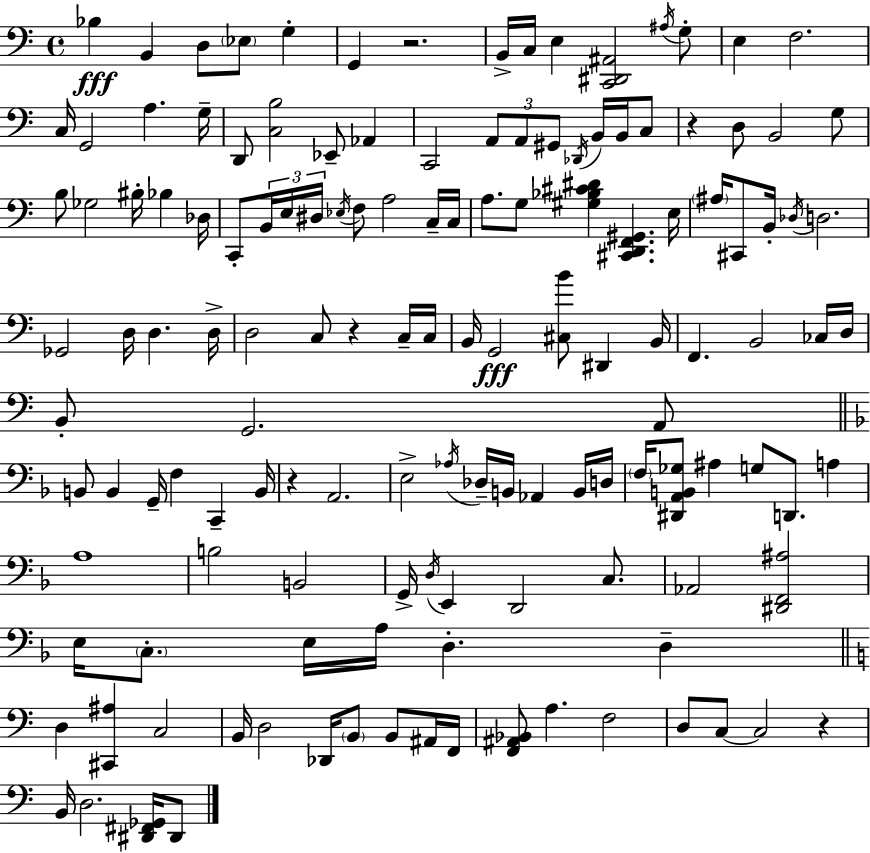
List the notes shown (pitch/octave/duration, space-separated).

Bb3/q B2/q D3/e Eb3/e G3/q G2/q R/h. B2/s C3/s E3/q [C2,D#2,A#2]/h {A#3/s} G3/e E3/q F3/h. C3/s G2/h A3/q. G3/s D2/e [C3,B3]/h Eb2/e Ab2/q C2/h 3(A2/e A2/e G#2/e) {Db2/s} B2/s B2/s C3/e R/q D3/e B2/h G3/e B3/e Gb3/h B#3/s Bb3/q Db3/s C2/e 3(B2/s E3/s D#3/s) {Eb3/s} F3/e A3/h C3/s C3/s A3/e. G3/e [G#3,Bb3,C#4,D#4]/q [C#2,D2,F2,G#2]/q. E3/s A#3/s C#2/e B2/s {Db3/s} D3/h. Gb2/h D3/s D3/q. D3/s D3/h C3/e R/q C3/s C3/s B2/s G2/h [C#3,B4]/e D#2/q B2/s F2/q. B2/h Cb3/s D3/s B2/e G2/h. A2/e B2/e B2/q G2/s F3/q C2/q B2/s R/q A2/h. E3/h {Ab3/s} Db3/s B2/s Ab2/q B2/s D3/s F3/s [D#2,A2,B2,Gb3]/e A#3/q G3/e D2/e. A3/q A3/w B3/h B2/h G2/s {D3/s} E2/q D2/h C3/e. Ab2/h [D#2,F2,A#3]/h E3/s C3/e. E3/s A3/s D3/q. D3/q D3/q [C#2,A#3]/q C3/h B2/s D3/h Db2/s B2/e B2/e A#2/s F2/s [F2,A#2,Bb2]/e A3/q. F3/h D3/e C3/e C3/h R/q B2/s D3/h. [D#2,F#2,Gb2]/s D#2/e